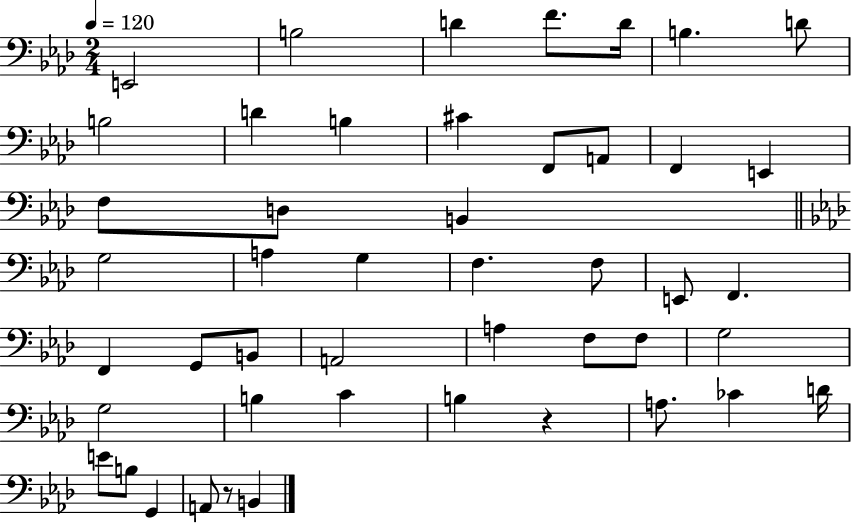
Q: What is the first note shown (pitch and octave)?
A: E2